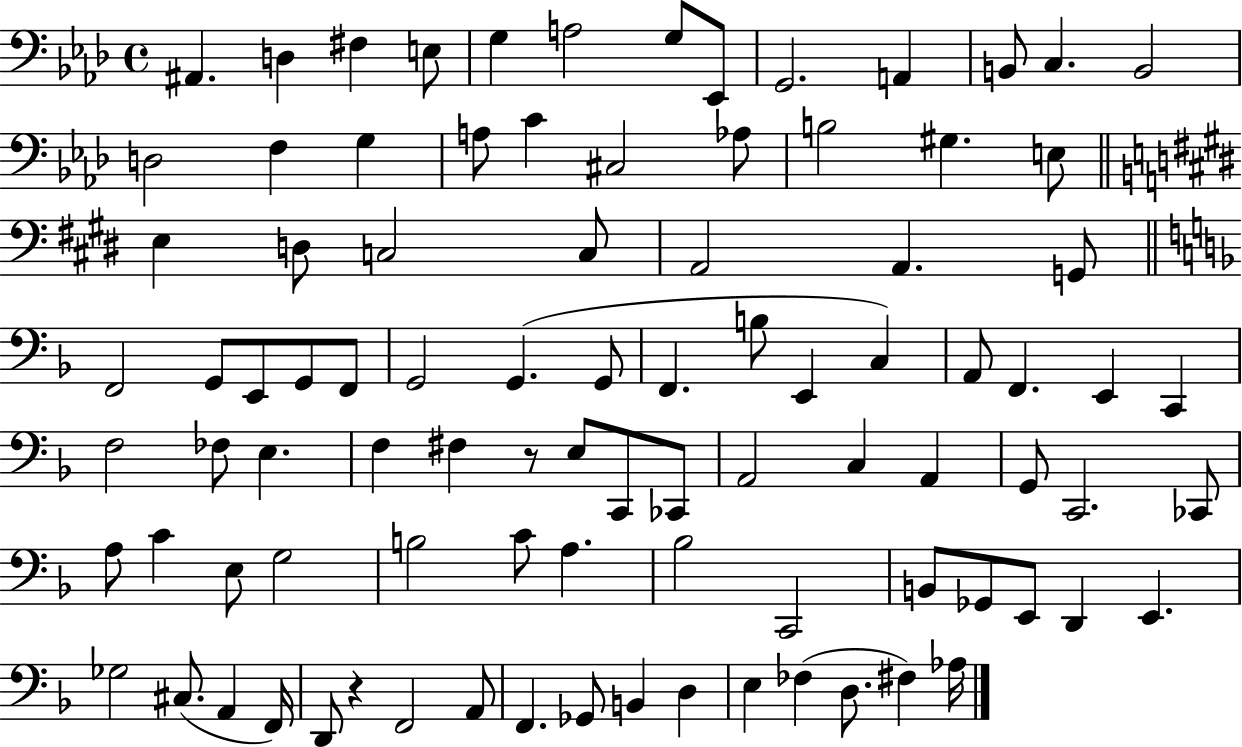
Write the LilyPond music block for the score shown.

{
  \clef bass
  \time 4/4
  \defaultTimeSignature
  \key aes \major
  ais,4. d4 fis4 e8 | g4 a2 g8 ees,8 | g,2. a,4 | b,8 c4. b,2 | \break d2 f4 g4 | a8 c'4 cis2 aes8 | b2 gis4. e8 | \bar "||" \break \key e \major e4 d8 c2 c8 | a,2 a,4. g,8 | \bar "||" \break \key d \minor f,2 g,8 e,8 g,8 f,8 | g,2 g,4.( g,8 | f,4. b8 e,4 c4) | a,8 f,4. e,4 c,4 | \break f2 fes8 e4. | f4 fis4 r8 e8 c,8 ces,8 | a,2 c4 a,4 | g,8 c,2. ces,8 | \break a8 c'4 e8 g2 | b2 c'8 a4. | bes2 c,2 | b,8 ges,8 e,8 d,4 e,4. | \break ges2 cis8.( a,4 f,16) | d,8 r4 f,2 a,8 | f,4. ges,8 b,4 d4 | e4 fes4( d8. fis4) aes16 | \break \bar "|."
}